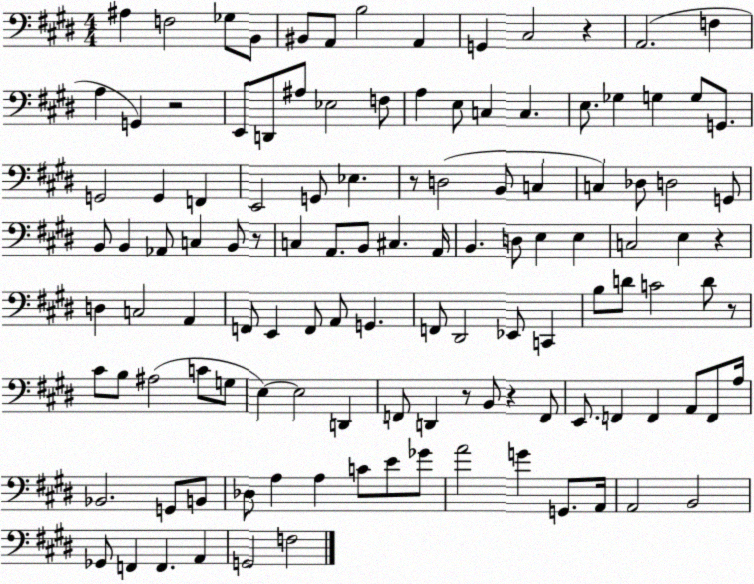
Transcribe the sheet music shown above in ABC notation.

X:1
T:
M:4/4
L:1/8
K:E clef=bass
^A,2 =F,4 _G, B,, | ^B,, A,, =B,4 A,,2 | =G,,2 C,4 z2 | (A,,6 =F,2 |
A,2 =G,,2) z4 | E,, =D,, ^A, _E,4 =F, | A,2 E, =C,2 =C,3 | E,3/2 _G,2 =G,2 =G, =G,,3/2 |
=G,,4 =G,,2 =F,,2 | E,,4 =G,, _E,3 | z (=D,4 B,, =C,2 | =C,2) _D, =D,4 =G,, |
B,, B,,2 _A,, =C,2 B,, z | =C,2 A,,3/2 B,, ^C,3 A,,/2 | B,,3 =D, E,2 E,2 | =C,4 E,2 z2 |
=D,2 =C,4 A,,2 | =F,, E,,2 =F,, A,, =G,,3 | =F,, D,,4 _E,, =C,,2 | B, =D =C4 =D z |
C B, (^A,4 =C =G, | E,2-) E,4 =D,,2 | =F,, =D,,2 z B,, z2 =F,, | E,,3/2 =F,,2 =F,,2 A,, =F,, A,/2 |
_B,,6 =G,, =B,, | _D, A,2 A,2 =C E _G | A4 =G2 =G,,3/2 A,,/2 | A,,4 B,,4 |
_G,, =F,,2 =F,,3 A,,2 | =G,,4 =F,4 |]